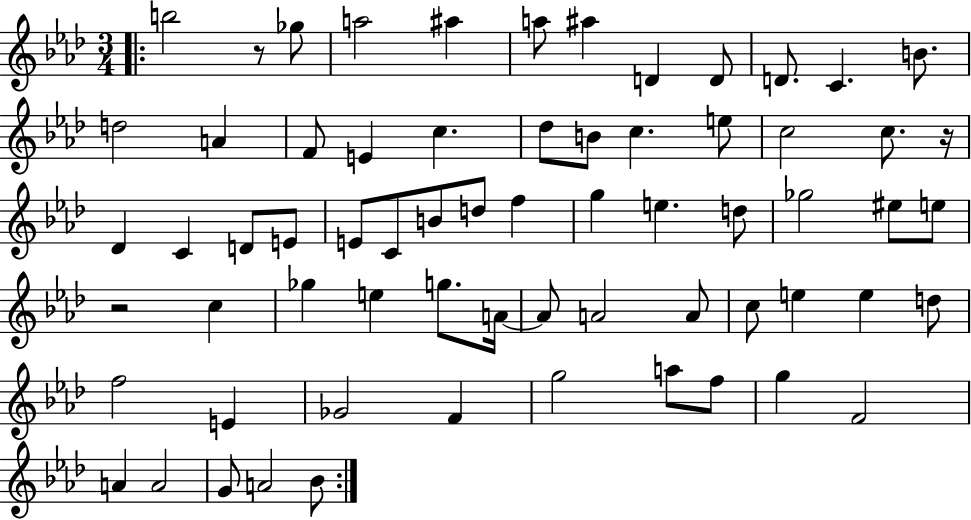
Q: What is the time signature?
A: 3/4